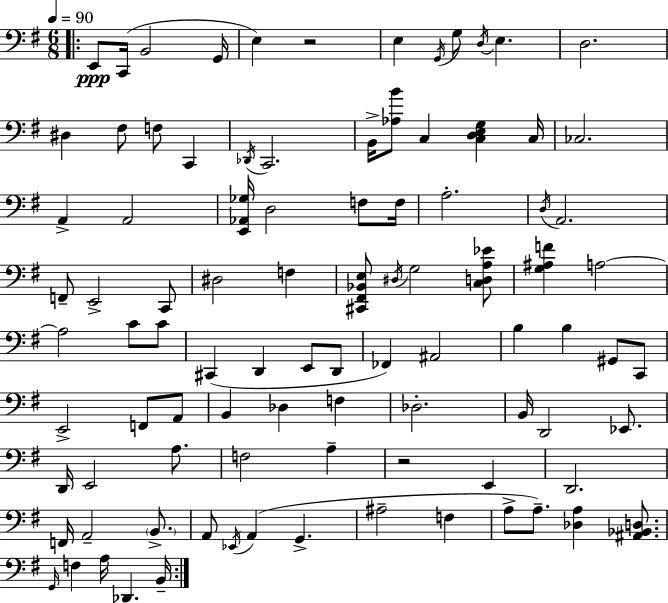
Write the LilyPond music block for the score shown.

{
  \clef bass
  \numericTimeSignature
  \time 6/8
  \key g \major
  \tempo 4 = 90
  \repeat volta 2 { \bar ".|:" e,8\ppp c,16( b,2 g,16 | e4) r2 | e4 \acciaccatura { g,16 } g8 \acciaccatura { d16 } e4. | d2. | \break dis4 fis8 f8 c,4 | \acciaccatura { des,16 } c,2. | b,16-> <aes b'>8 c4 <c d e g>4 c16 | ces2. | \break a,4-> a,2 | <e, aes, ges>16 d2 f8 f16 | a2.-. | \acciaccatura { d16 } a,2. | \break f,8-- e,2-> c,8 | dis2 f4 | <cis, fis, bes, e>8 \acciaccatura { dis16 } g2 <c d a ees'>8 | <g ais f'>4 a2~ | \break a2 c'8 c'8 | cis,4( d,4 e,8 d,8 | fes,4) ais,2 | b4 b4 gis,8 c,8 | \break e,2-> f,8 a,8 | b,4 des4 f4 | des2.-. | b,16 d,2 ees,8. | \break d,16 e,2 a8. | f2 a4-- | r2 e,4 | d,2. | \break f,16 a,2-- \parenthesize b,8.-> | a,8 \acciaccatura { ees,16 } a,4( g,4.-> | ais2-- f4 | a8-> a8.--) <des a>4 <ais, bes, d>8. | \break \grace { g,16 } f4 a16 des,4. b,16-- | }
}